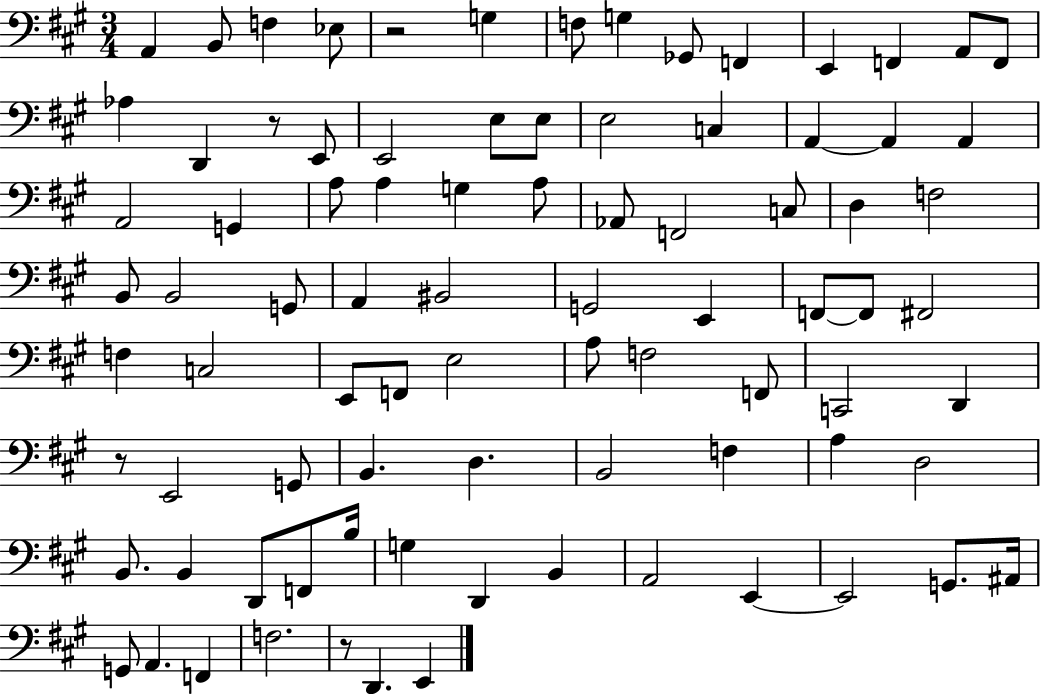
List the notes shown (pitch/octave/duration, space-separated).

A2/q B2/e F3/q Eb3/e R/h G3/q F3/e G3/q Gb2/e F2/q E2/q F2/q A2/e F2/e Ab3/q D2/q R/e E2/e E2/h E3/e E3/e E3/h C3/q A2/q A2/q A2/q A2/h G2/q A3/e A3/q G3/q A3/e Ab2/e F2/h C3/e D3/q F3/h B2/e B2/h G2/e A2/q B#2/h G2/h E2/q F2/e F2/e F#2/h F3/q C3/h E2/e F2/e E3/h A3/e F3/h F2/e C2/h D2/q R/e E2/h G2/e B2/q. D3/q. B2/h F3/q A3/q D3/h B2/e. B2/q D2/e F2/e B3/s G3/q D2/q B2/q A2/h E2/q E2/h G2/e. A#2/s G2/e A2/q. F2/q F3/h. R/e D2/q. E2/q